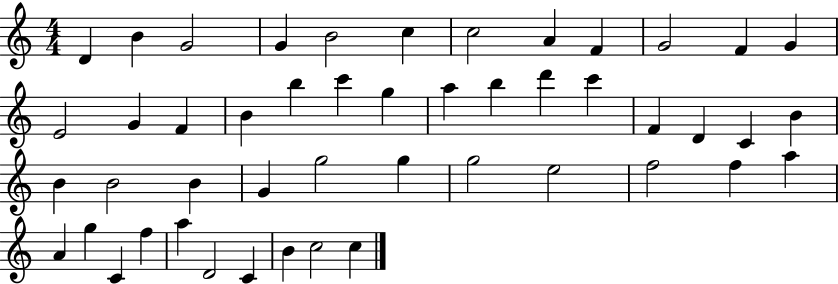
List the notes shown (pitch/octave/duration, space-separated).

D4/q B4/q G4/h G4/q B4/h C5/q C5/h A4/q F4/q G4/h F4/q G4/q E4/h G4/q F4/q B4/q B5/q C6/q G5/q A5/q B5/q D6/q C6/q F4/q D4/q C4/q B4/q B4/q B4/h B4/q G4/q G5/h G5/q G5/h E5/h F5/h F5/q A5/q A4/q G5/q C4/q F5/q A5/q D4/h C4/q B4/q C5/h C5/q